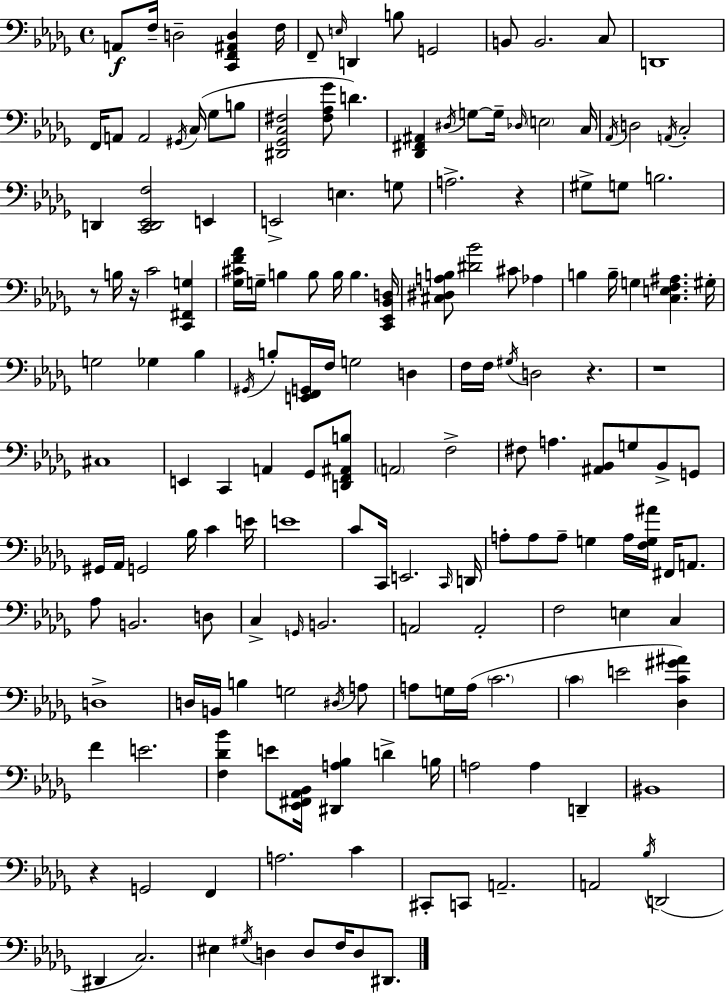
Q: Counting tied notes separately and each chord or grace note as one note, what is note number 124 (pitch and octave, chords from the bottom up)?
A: D3